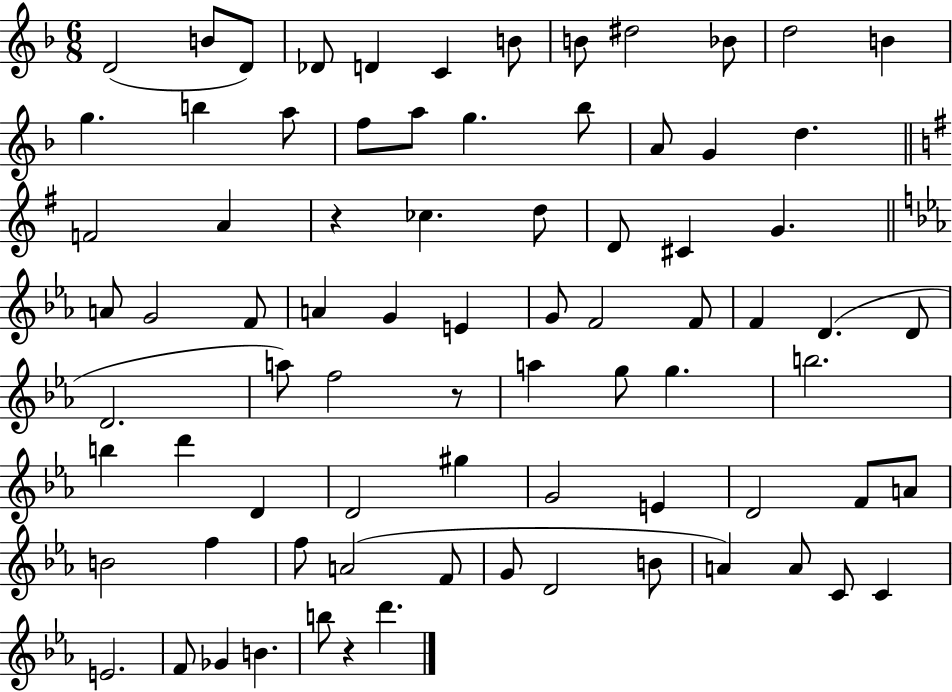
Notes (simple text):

D4/h B4/e D4/e Db4/e D4/q C4/q B4/e B4/e D#5/h Bb4/e D5/h B4/q G5/q. B5/q A5/e F5/e A5/e G5/q. Bb5/e A4/e G4/q D5/q. F4/h A4/q R/q Cb5/q. D5/e D4/e C#4/q G4/q. A4/e G4/h F4/e A4/q G4/q E4/q G4/e F4/h F4/e F4/q D4/q. D4/e D4/h. A5/e F5/h R/e A5/q G5/e G5/q. B5/h. B5/q D6/q D4/q D4/h G#5/q G4/h E4/q D4/h F4/e A4/e B4/h F5/q F5/e A4/h F4/e G4/e D4/h B4/e A4/q A4/e C4/e C4/q E4/h. F4/e Gb4/q B4/q. B5/e R/q D6/q.